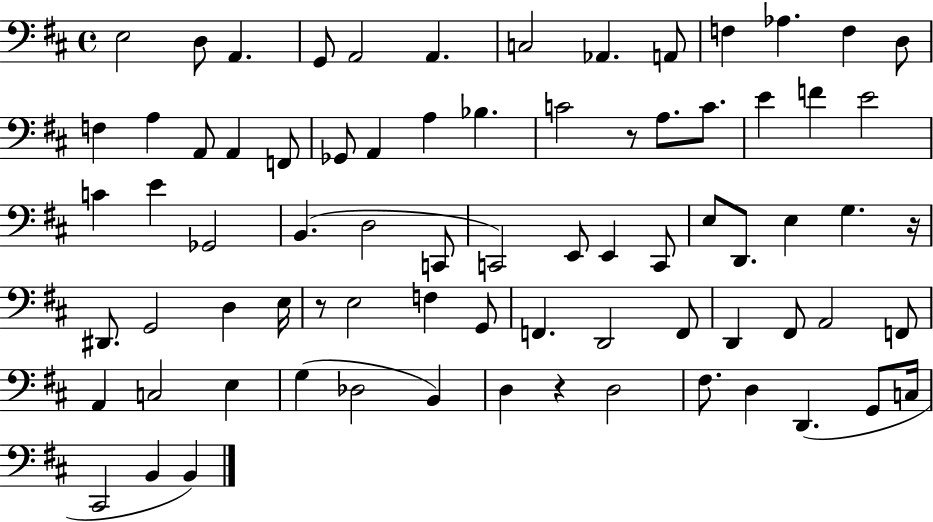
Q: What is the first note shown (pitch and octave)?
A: E3